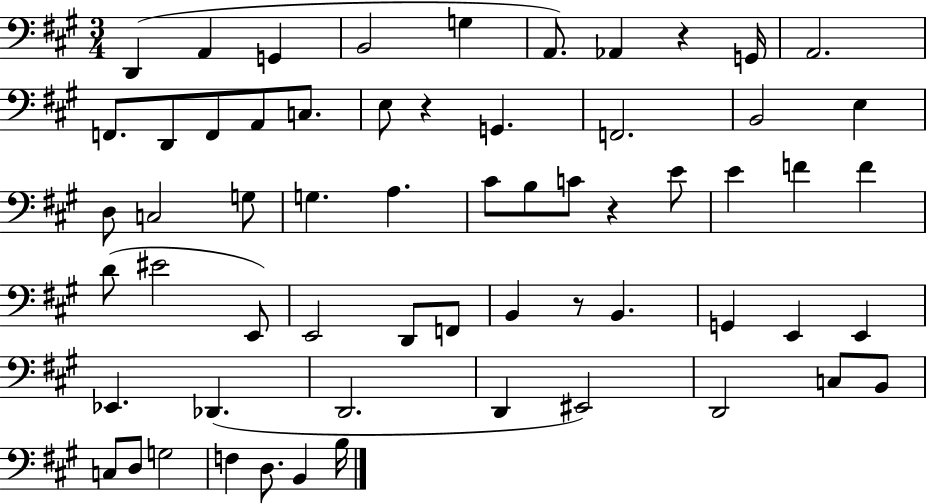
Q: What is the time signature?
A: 3/4